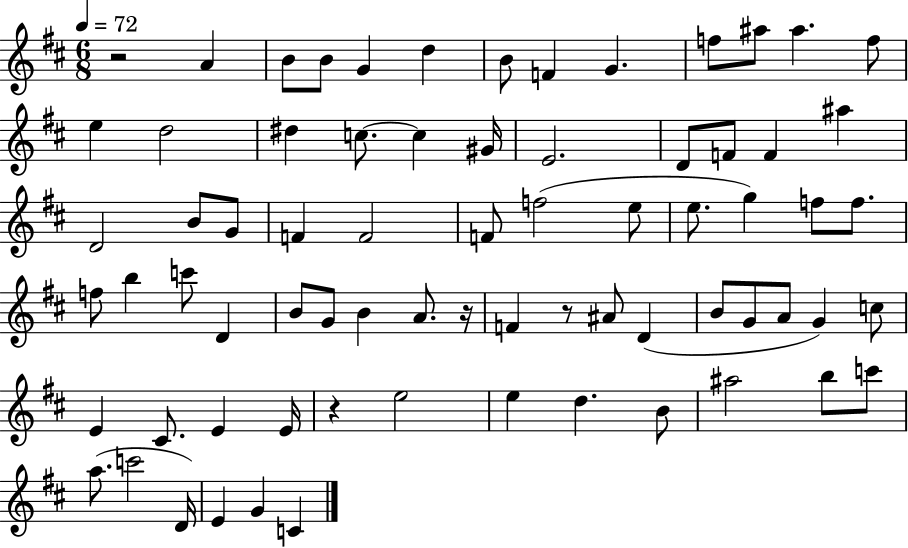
X:1
T:
M:6/8
L:1/8
Q:1/4=72
K:D
z4 A2 | B B G2 d2 | B =F2 G3 | =f ^a ^a3 =f |
e2 d4 | ^d2 =c3/2- =c2 ^G/2 | E6 | D =F =F2 ^a2 |
D4 B G | =F2 =F4 | =F (=f4 e | e3/2 g2) =f =f3/2 |
=f b2 =c' D2 | B G B2 A3/2 z/2 | =F2 z ^A (D2 | B G A G2) =c |
E2 C3/2 E2 E/2 | z2 e4 | e2 d3 B | ^a4 b =c' |
(a3/2 =c'4 D/2) | E2 G2 =C2 |]